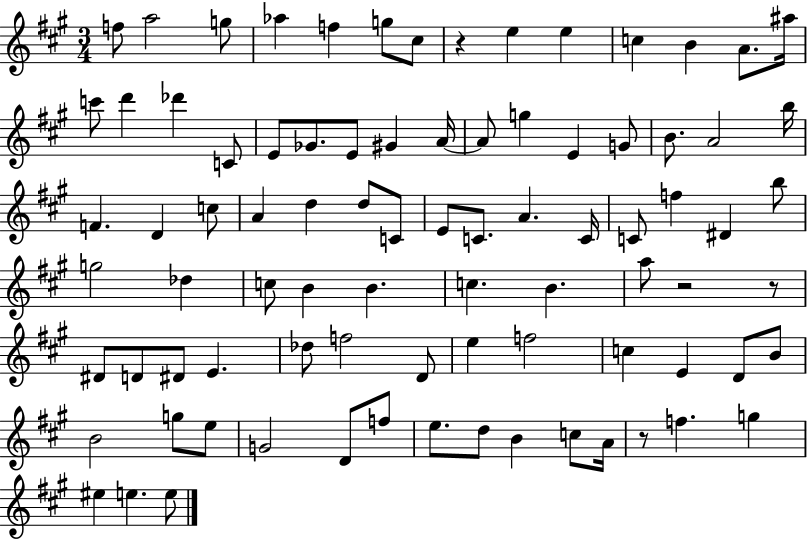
X:1
T:
M:3/4
L:1/8
K:A
=f a4 =g | _a2 =f2 =g c | z2 e2 e2 | =c2 B2 A3/2 ^a/2 |
=c' d'2 _d'2 =C | E _G3/2 E ^G2 A/2- | A =g2 E2 =G | B3/2 A4 b/2 |
=F3 D2 =c | A2 d2 d =C | E =C3/2 A3 =C/2 | =C =f2 ^D2 b |
=g4 _d2 | =c B2 B3 | =c3 B3 | a z4 z |
^D =D ^D E3 | _d =f4 =D | e2 =f4 | =c2 E2 D B |
B4 =g e | =G4 D =f | e3/2 d B2 =c A/2 | z =f3 =g2 |
^e2 =e3 =e |]